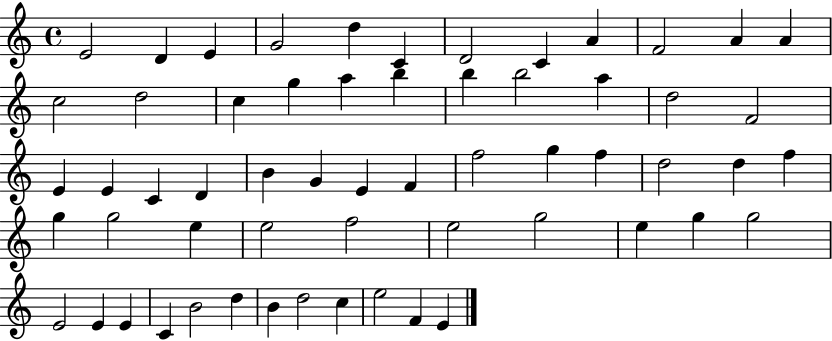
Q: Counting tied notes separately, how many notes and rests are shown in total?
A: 59